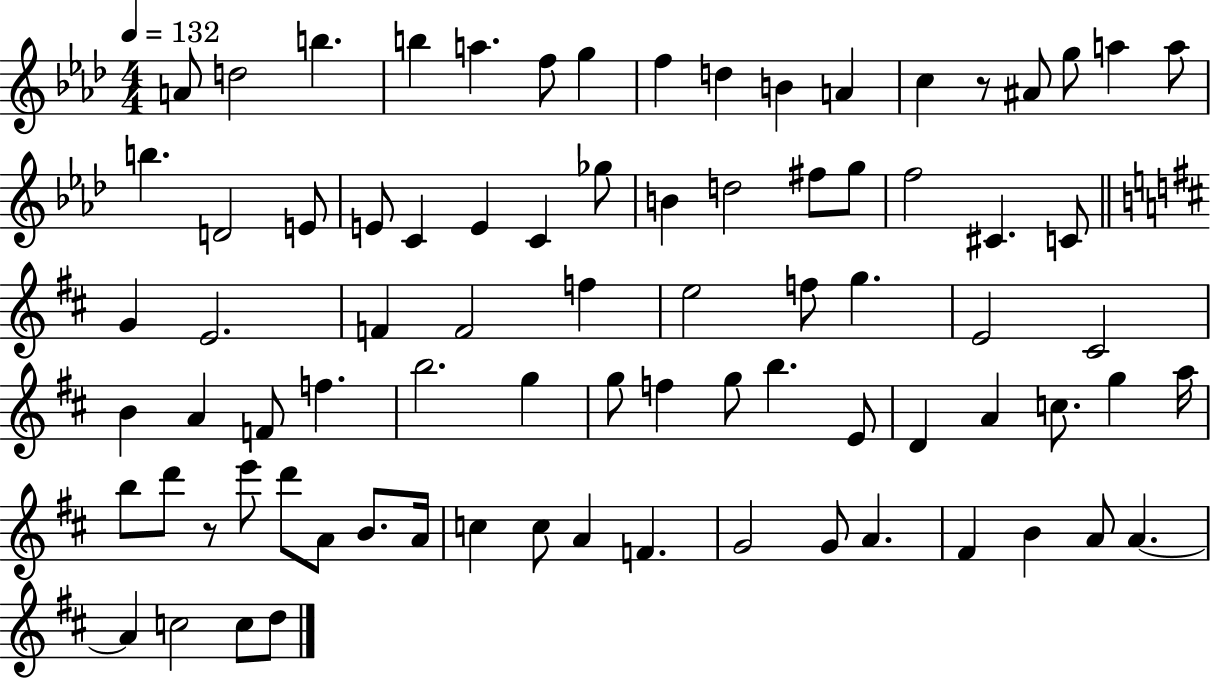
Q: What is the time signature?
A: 4/4